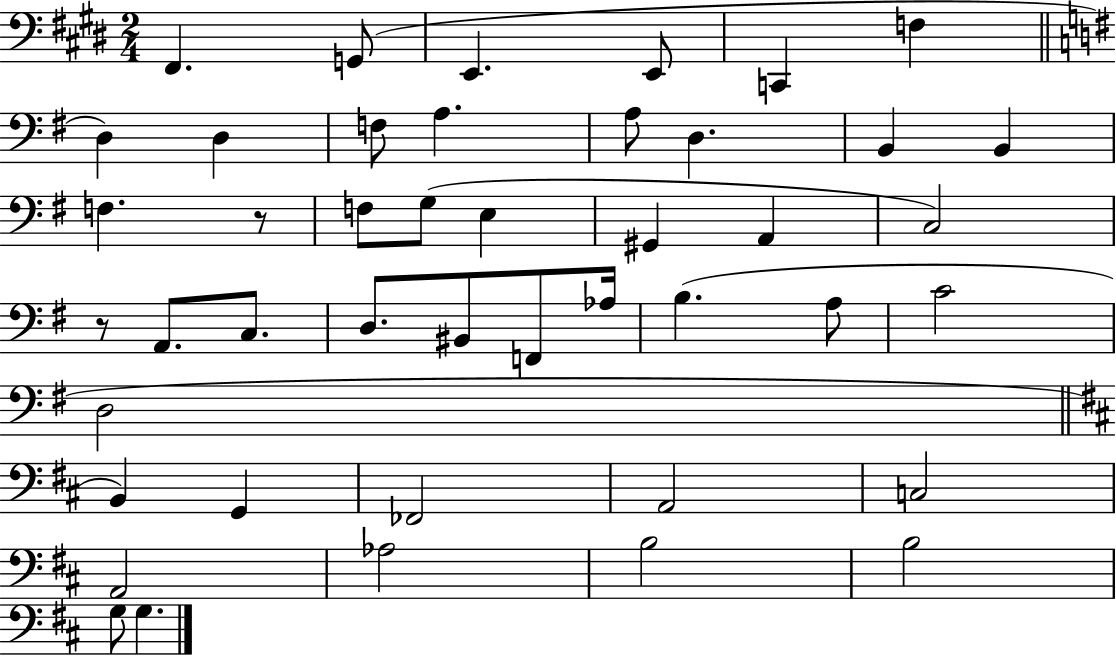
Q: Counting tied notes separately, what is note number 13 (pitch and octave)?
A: B2